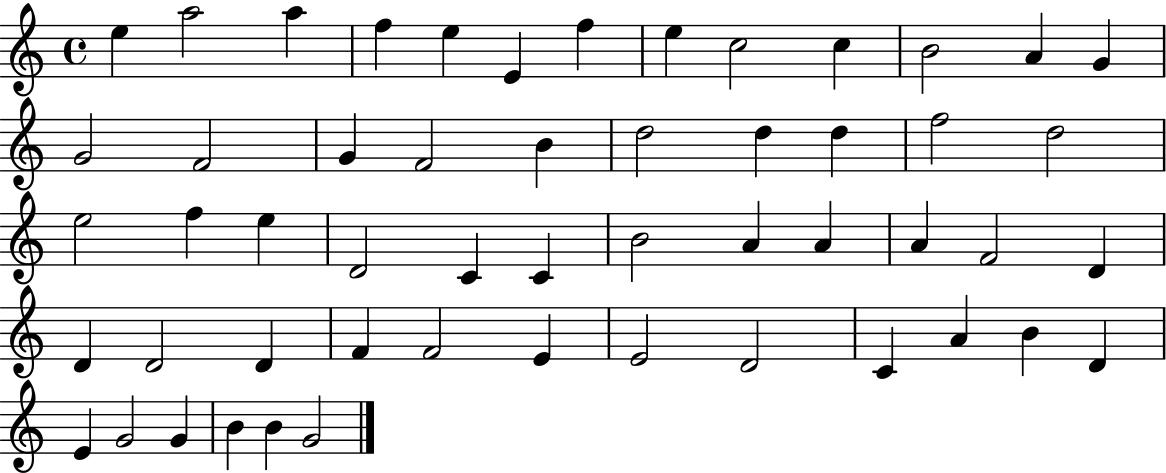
E5/q A5/h A5/q F5/q E5/q E4/q F5/q E5/q C5/h C5/q B4/h A4/q G4/q G4/h F4/h G4/q F4/h B4/q D5/h D5/q D5/q F5/h D5/h E5/h F5/q E5/q D4/h C4/q C4/q B4/h A4/q A4/q A4/q F4/h D4/q D4/q D4/h D4/q F4/q F4/h E4/q E4/h D4/h C4/q A4/q B4/q D4/q E4/q G4/h G4/q B4/q B4/q G4/h